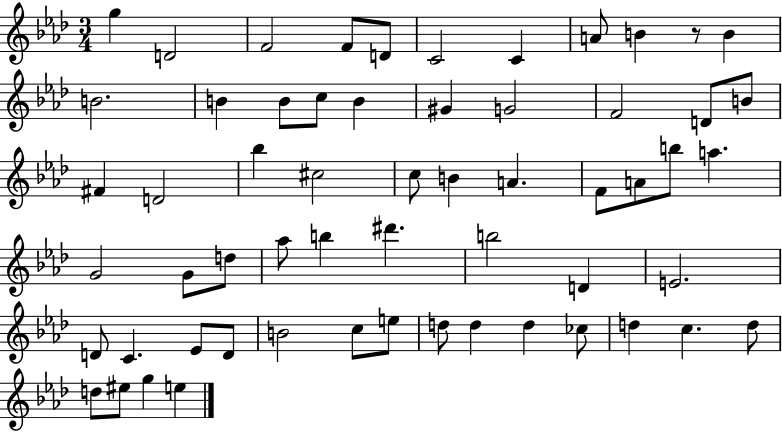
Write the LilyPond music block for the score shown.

{
  \clef treble
  \numericTimeSignature
  \time 3/4
  \key aes \major
  g''4 d'2 | f'2 f'8 d'8 | c'2 c'4 | a'8 b'4 r8 b'4 | \break b'2. | b'4 b'8 c''8 b'4 | gis'4 g'2 | f'2 d'8 b'8 | \break fis'4 d'2 | bes''4 cis''2 | c''8 b'4 a'4. | f'8 a'8 b''8 a''4. | \break g'2 g'8 d''8 | aes''8 b''4 dis'''4. | b''2 d'4 | e'2. | \break d'8 c'4. ees'8 d'8 | b'2 c''8 e''8 | d''8 d''4 d''4 ces''8 | d''4 c''4. d''8 | \break d''8 eis''8 g''4 e''4 | \bar "|."
}